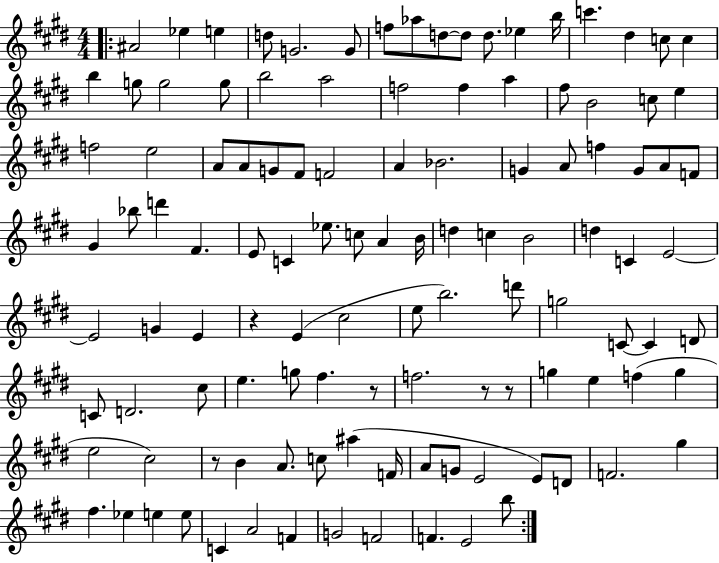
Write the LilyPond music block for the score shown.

{
  \clef treble
  \numericTimeSignature
  \time 4/4
  \key e \major
  \repeat volta 2 { \bar ".|:" ais'2 ees''4 e''4 | d''8 g'2. g'8 | f''8 aes''8 d''8~ d''8 d''8. ees''4 b''16 | c'''4. dis''4 c''8 c''4 | \break b''4 g''8 g''2 g''8 | b''2 a''2 | f''2 f''4 a''4 | fis''8 b'2 c''8 e''4 | \break f''2 e''2 | a'8 a'8 g'8 fis'8 f'2 | a'4 bes'2. | g'4 a'8 f''4 g'8 a'8 f'8 | \break gis'4 bes''8 d'''4 fis'4. | e'8 c'4 ees''8. c''8 a'4 b'16 | d''4 c''4 b'2 | d''4 c'4 e'2~ | \break e'2 g'4 e'4 | r4 e'4( cis''2 | e''8 b''2.) d'''8 | g''2 c'8~ c'4 d'8 | \break c'8 d'2. cis''8 | e''4. g''8 fis''4. r8 | f''2. r8 r8 | g''4 e''4 f''4( g''4 | \break e''2 cis''2) | r8 b'4 a'8. c''8 ais''4( f'16 | a'8 g'8 e'2 e'8) d'8 | f'2. gis''4 | \break fis''4. ees''4 e''4 e''8 | c'4 a'2 f'4 | g'2 f'2 | f'4. e'2 b''8 | \break }
}